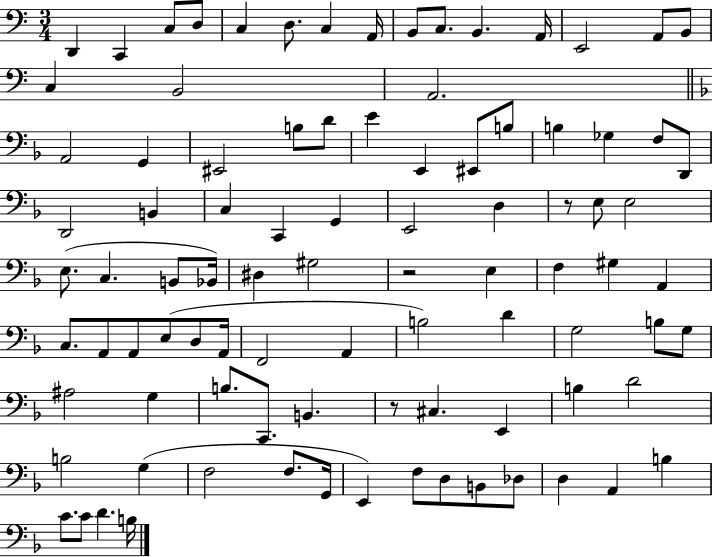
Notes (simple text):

D2/q C2/q C3/e D3/e C3/q D3/e. C3/q A2/s B2/e C3/e. B2/q. A2/s E2/h A2/e B2/e C3/q B2/h A2/h. A2/h G2/q E#2/h B3/e D4/e E4/q E2/q E#2/e B3/e B3/q Gb3/q F3/e D2/e D2/h B2/q C3/q C2/q G2/q E2/h D3/q R/e E3/e E3/h E3/e. C3/q. B2/e Bb2/s D#3/q G#3/h R/h E3/q F3/q G#3/q A2/q C3/e. A2/e A2/e E3/e D3/e A2/s F2/h A2/q B3/h D4/q G3/h B3/e G3/e A#3/h G3/q B3/e. C2/e. B2/q. R/e C#3/q. E2/q B3/q D4/h B3/h G3/q F3/h F3/e. G2/s E2/q F3/e D3/e B2/e Db3/e D3/q A2/q B3/q C4/e. C4/e D4/q. B3/s